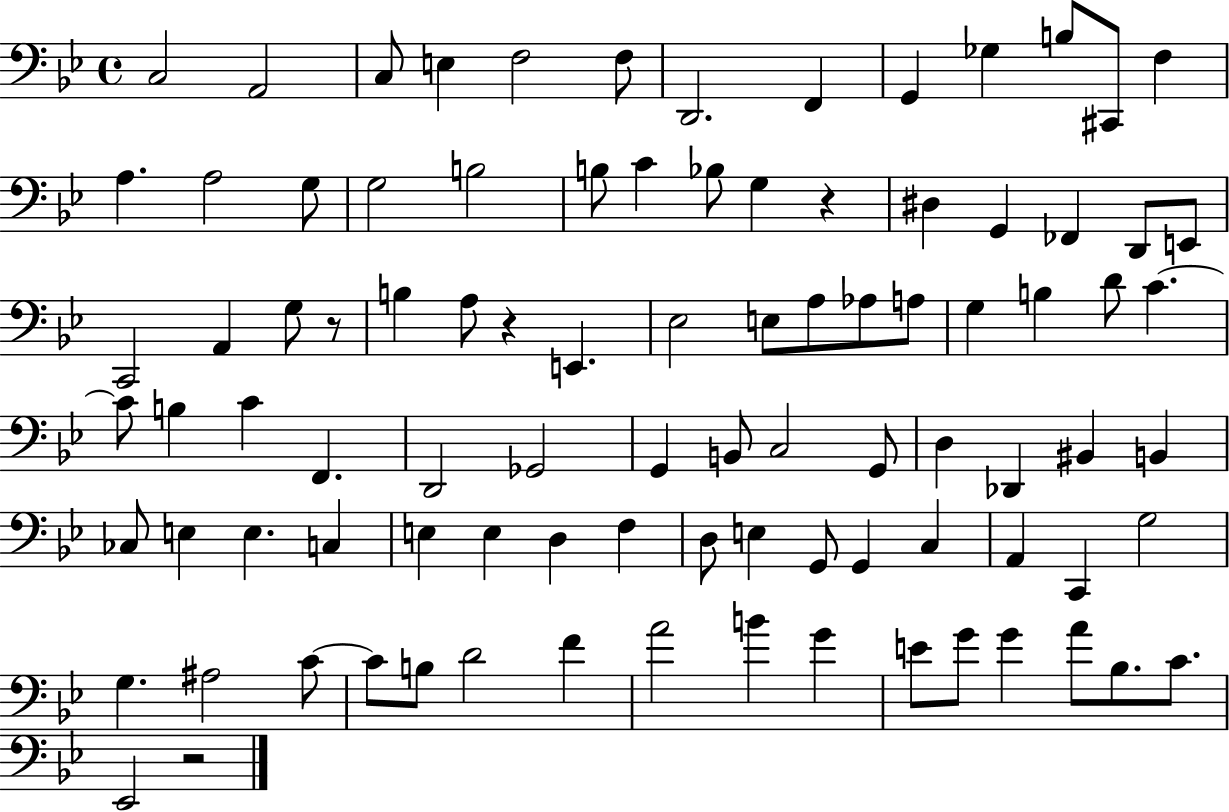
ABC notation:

X:1
T:
M:C
L:1/8
K:Bb clef=bass
C,4 A,,4 | C, =E,2 F,4 F, | D,,6 F,,2 | G,,2 _G,2 =B, ^C,, F,2 |
A,3 A,4 G, | G,4 =B,4 | =B, C2 _B, G,2 z2 | ^D,2 G,,2 _F,,2 =D,, =E,, |
C,,4 A,,2 G, z | =B,2 A, z2 =E,,3 | E,4 =E, A, _A, =A, | G,2 =B,2 D C3- |
C =B,2 C2 F,,3 | D,,4 _G,,4 | G,,2 =B,, C,4 G,, | D,2 _D,,2 ^B,,2 =B,,2 |
_C, =E,2 =E,3 =C,2 | =E,2 =E,2 D,2 F,2 | D, =E,2 G,, G,,2 C,2 | A,,2 C,,2 G,4 |
G,3 ^A,4 C- | C =B, D4 F2 | A4 =B2 G2 | =E G G2 A B,3/2 C3/2 |
E,,4 z4 |]